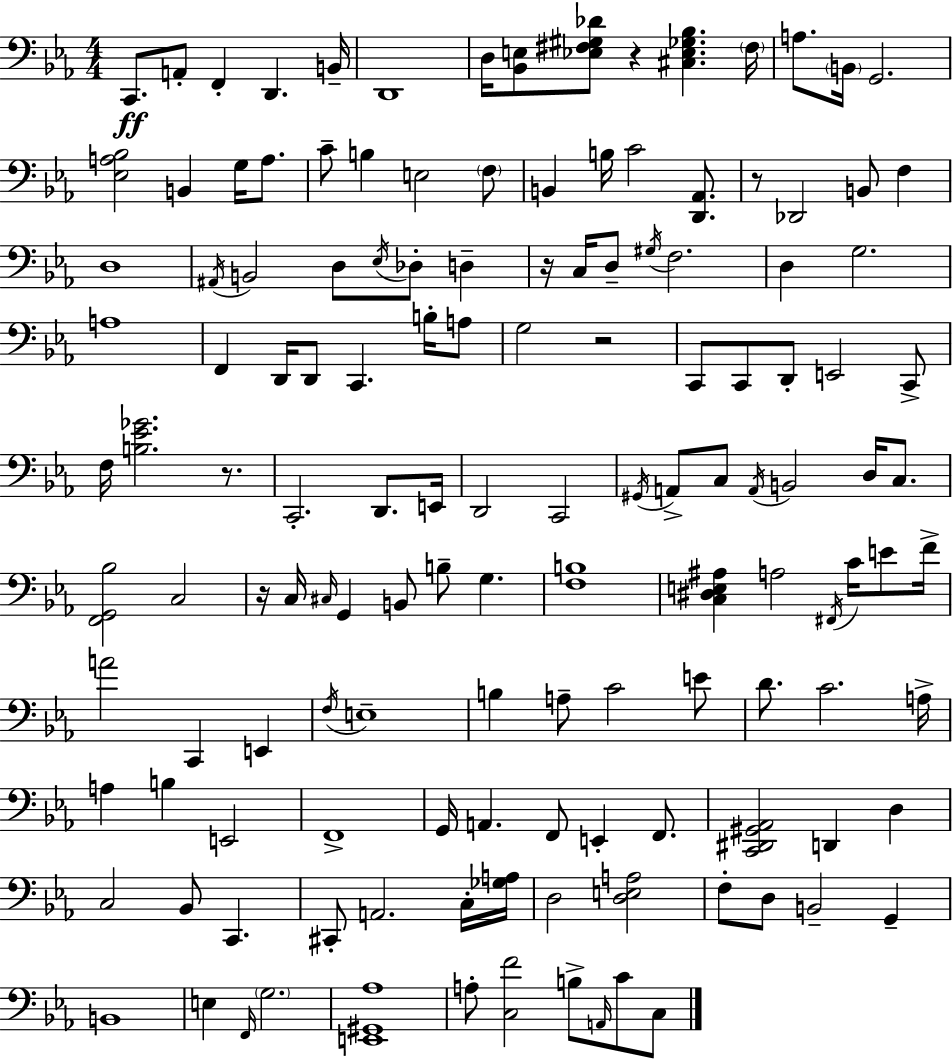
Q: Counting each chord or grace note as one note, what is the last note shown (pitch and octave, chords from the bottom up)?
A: C3